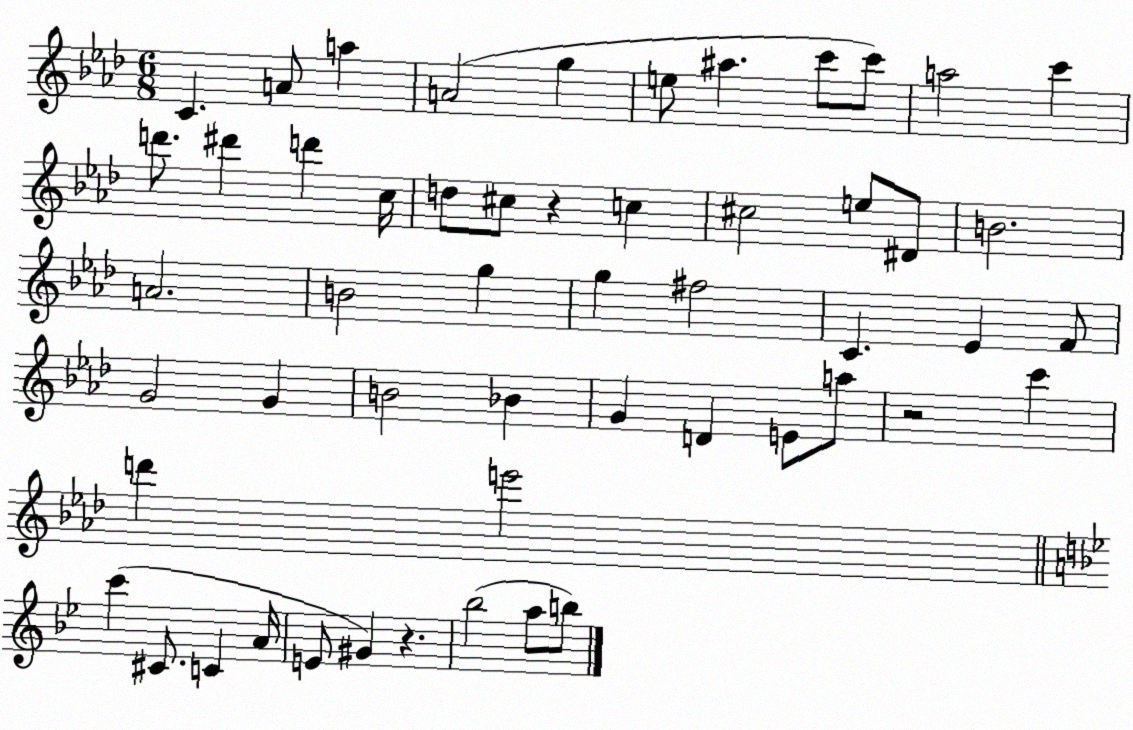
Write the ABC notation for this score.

X:1
T:
M:6/8
L:1/8
K:Ab
C3 =A =a2 | (=A4 g2 | =e ^a3 c' c') | =a4 c'2 |
=d'3/2 ^d'2 =d'2 c/2 | =d ^c z2 =c2 | ^c4 =e ^D | =B6 |
=A6 | =B4 g2 | g2 ^f4 | C3 E2 F |
G4 G2 | =B4 _B2 | G2 =D2 =E =a | z4 c'2 |
=d'2 =e'4 ||
K:Bb
(c'2 ^C3/2 =C2 A/2 | =E ^G2) z3 | (b4 a =b) |]